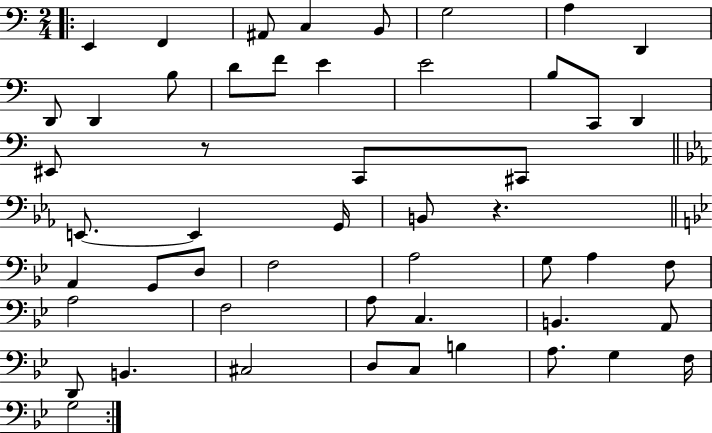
E2/q F2/q A#2/e C3/q B2/e G3/h A3/q D2/q D2/e D2/q B3/e D4/e F4/e E4/q E4/h B3/e C2/e D2/q E#2/e R/e C2/e C#2/e E2/e. E2/q G2/s B2/e R/q. A2/q G2/e D3/e F3/h A3/h G3/e A3/q F3/e A3/h F3/h A3/e C3/q. B2/q. A2/e D2/e B2/q. C#3/h D3/e C3/e B3/q A3/e. G3/q F3/s G3/h